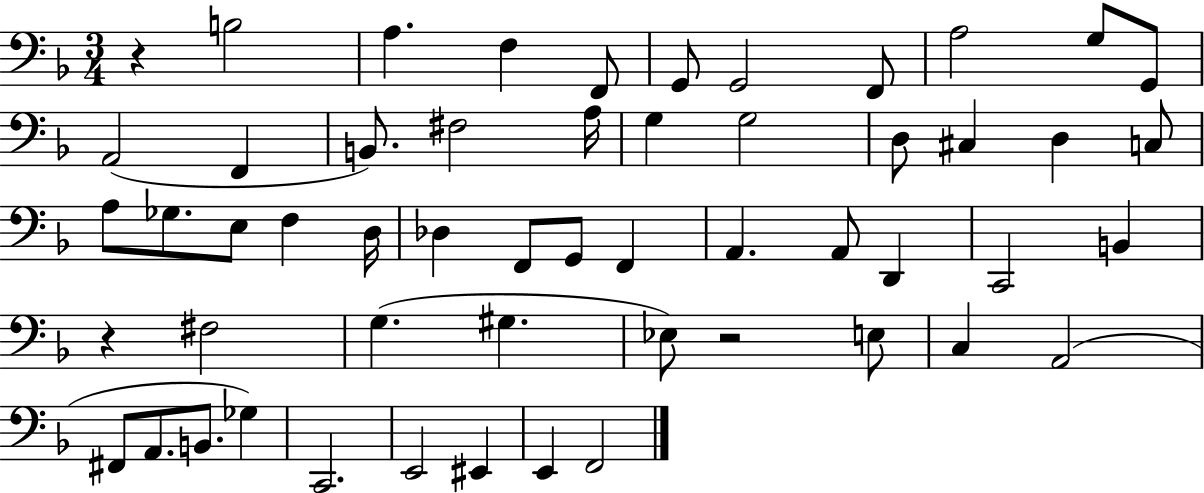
R/q B3/h A3/q. F3/q F2/e G2/e G2/h F2/e A3/h G3/e G2/e A2/h F2/q B2/e. F#3/h A3/s G3/q G3/h D3/e C#3/q D3/q C3/e A3/e Gb3/e. E3/e F3/q D3/s Db3/q F2/e G2/e F2/q A2/q. A2/e D2/q C2/h B2/q R/q F#3/h G3/q. G#3/q. Eb3/e R/h E3/e C3/q A2/h F#2/e A2/e. B2/e. Gb3/q C2/h. E2/h E#2/q E2/q F2/h